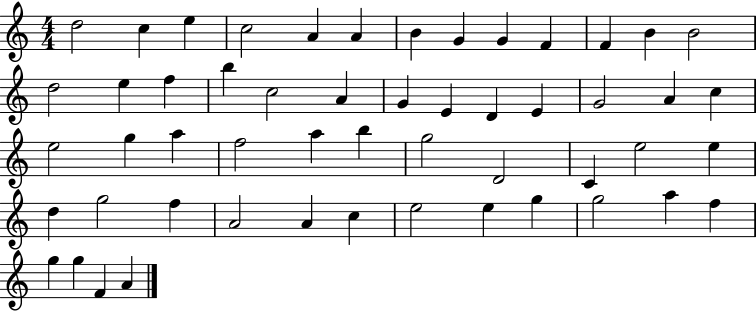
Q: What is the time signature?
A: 4/4